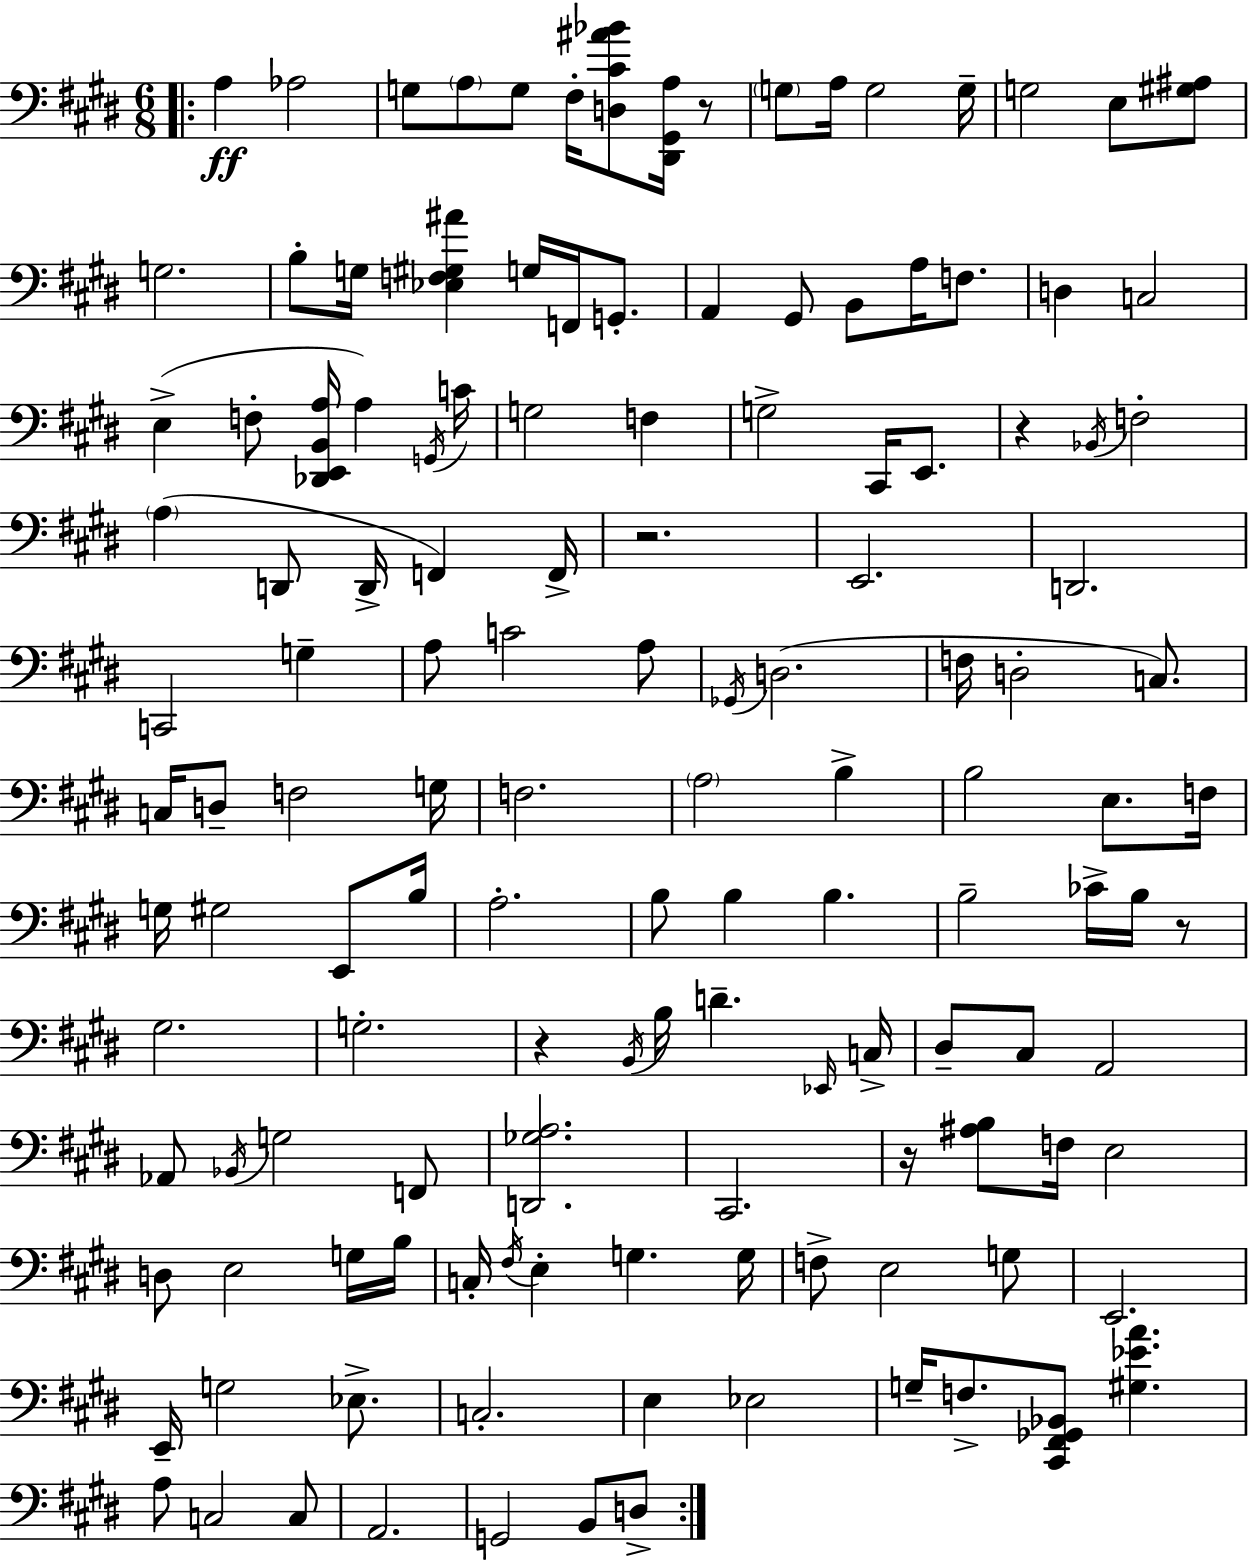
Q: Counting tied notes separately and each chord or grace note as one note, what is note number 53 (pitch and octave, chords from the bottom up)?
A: C4